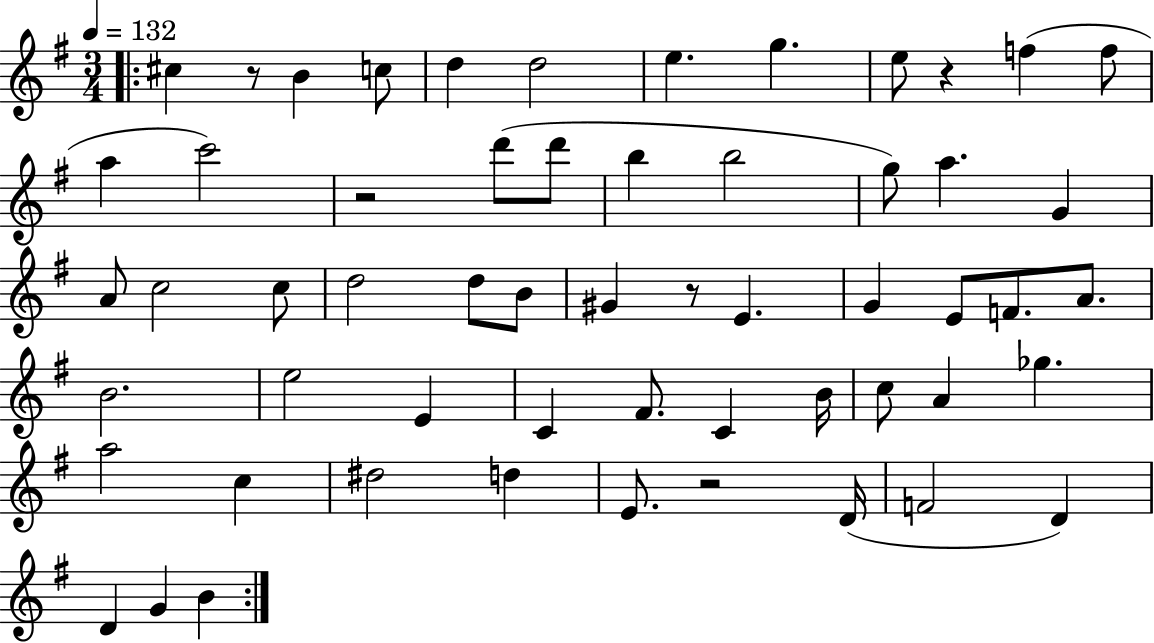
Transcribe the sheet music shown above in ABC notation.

X:1
T:
M:3/4
L:1/8
Q:1/4=132
K:G
|: ^c2 z B2 =c | d2 d4 | e3 g3 | e z2 (=f2 =f |
a2 c'4) | z4 (d' d' | b2 b4 | g) a3 G2 |
A c4 c | d4 d B | ^G2 z E3 | G2 E =F3/2 A3/2 |
B6 | e4 E2 | C2 F3/2 C2 B/2 | c A2 _g3 |
a4 c2 | ^d4 =d2 | E3/2 z4 (D/2 | =F4 D2) |
D2 G2 B2 :|